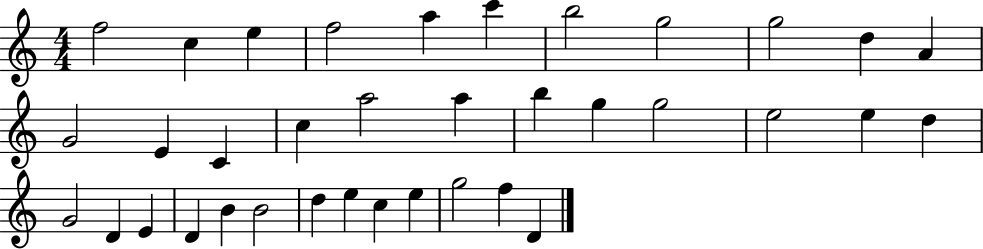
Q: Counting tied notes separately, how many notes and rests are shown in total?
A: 36